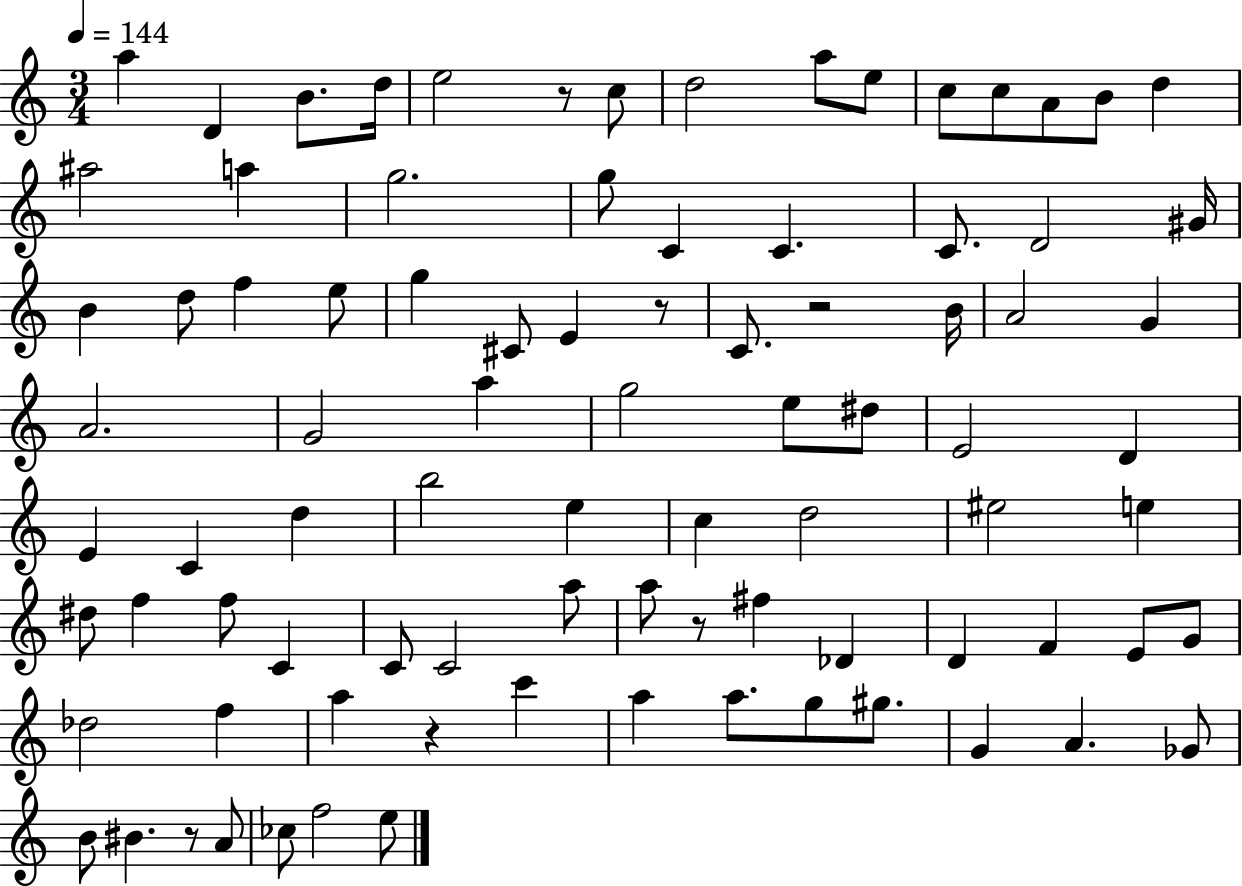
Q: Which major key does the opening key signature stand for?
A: C major